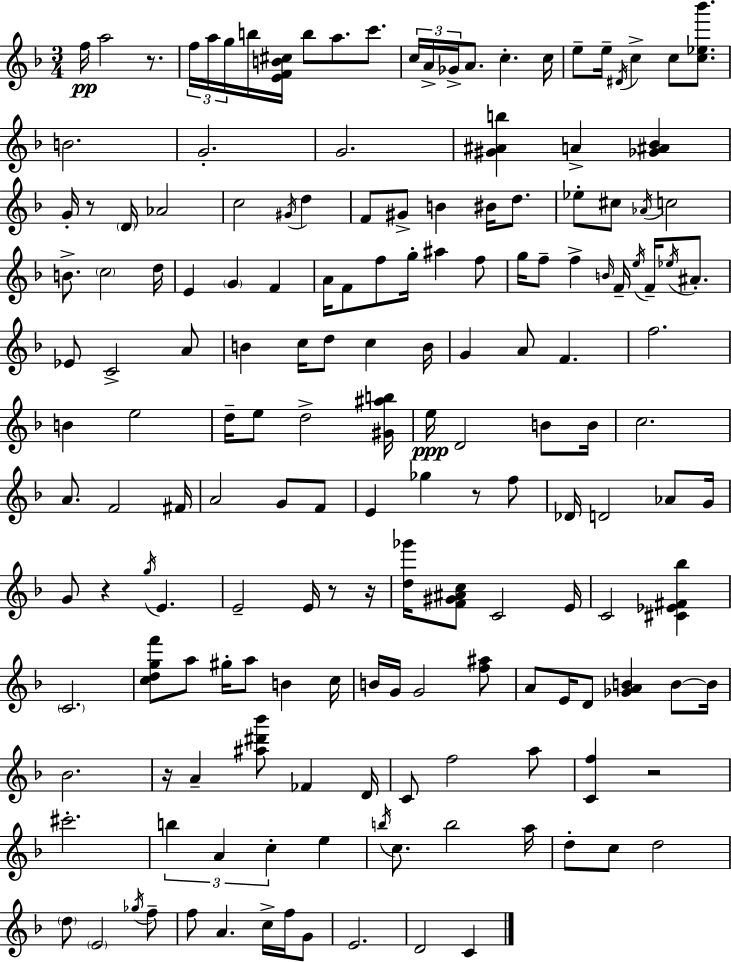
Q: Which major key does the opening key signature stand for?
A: F major